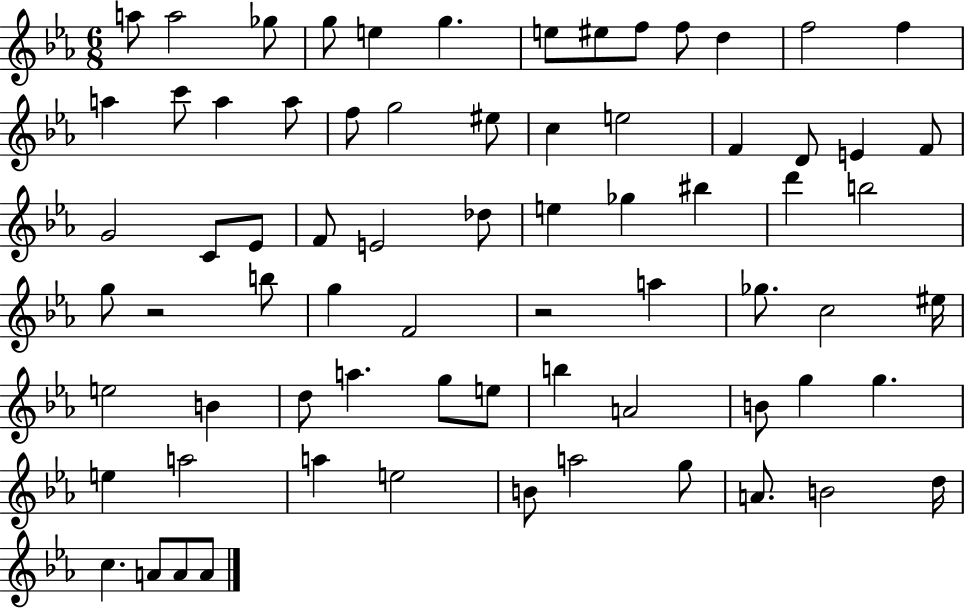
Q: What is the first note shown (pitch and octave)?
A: A5